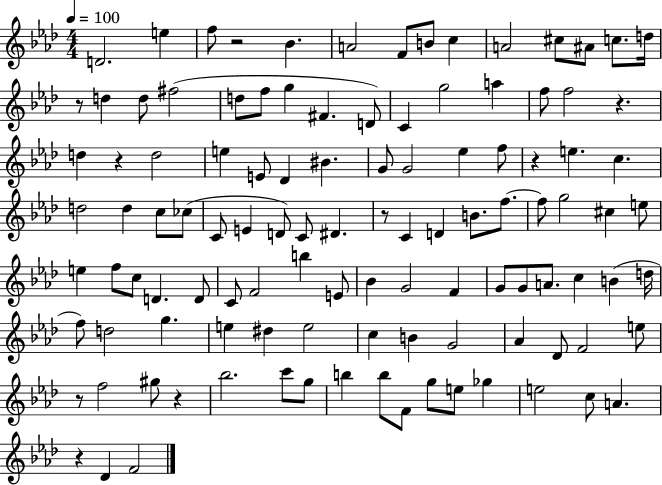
D4/h. E5/q F5/e R/h Bb4/q. A4/h F4/e B4/e C5/q A4/h C#5/e A#4/e C5/e. D5/s R/e D5/q D5/e F#5/h D5/e F5/e G5/q F#4/q. D4/e C4/q G5/h A5/q F5/e F5/h R/q. D5/q R/q D5/h E5/q E4/e Db4/q B#4/q. G4/e G4/h Eb5/q F5/e R/q E5/q. C5/q. D5/h D5/q C5/e Cb5/e C4/e E4/q D4/e C4/e D#4/q. R/e C4/q D4/q B4/e. F5/e. F5/e G5/h C#5/q E5/e E5/q F5/e C5/e D4/q. D4/e C4/e F4/h B5/q E4/e Bb4/q G4/h F4/q G4/e G4/e A4/e. C5/q B4/q D5/s F5/e D5/h G5/q. E5/q D#5/q E5/h C5/q B4/q G4/h Ab4/q Db4/e F4/h E5/e R/e F5/h G#5/e R/q Bb5/h. C6/e G5/e B5/q B5/e F4/e G5/e E5/e Gb5/q E5/h C5/e A4/q. R/q Db4/q F4/h